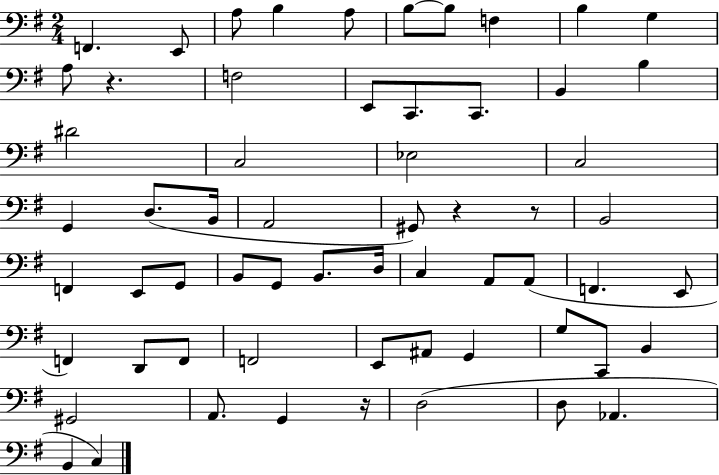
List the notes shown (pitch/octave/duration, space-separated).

F2/q. E2/e A3/e B3/q A3/e B3/e B3/e F3/q B3/q G3/q A3/e R/q. F3/h E2/e C2/e. C2/e. B2/q B3/q D#4/h C3/h Eb3/h C3/h G2/q D3/e. B2/s A2/h G#2/e R/q R/e B2/h F2/q E2/e G2/e B2/e G2/e B2/e. D3/s C3/q A2/e A2/e F2/q. E2/e F2/q D2/e F2/e F2/h E2/e A#2/e G2/q G3/e C2/e B2/q G#2/h A2/e. G2/q R/s D3/h D3/e Ab2/q. B2/q C3/q